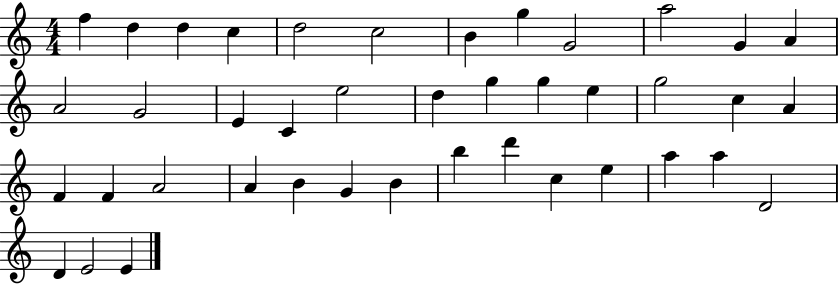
F5/q D5/q D5/q C5/q D5/h C5/h B4/q G5/q G4/h A5/h G4/q A4/q A4/h G4/h E4/q C4/q E5/h D5/q G5/q G5/q E5/q G5/h C5/q A4/q F4/q F4/q A4/h A4/q B4/q G4/q B4/q B5/q D6/q C5/q E5/q A5/q A5/q D4/h D4/q E4/h E4/q